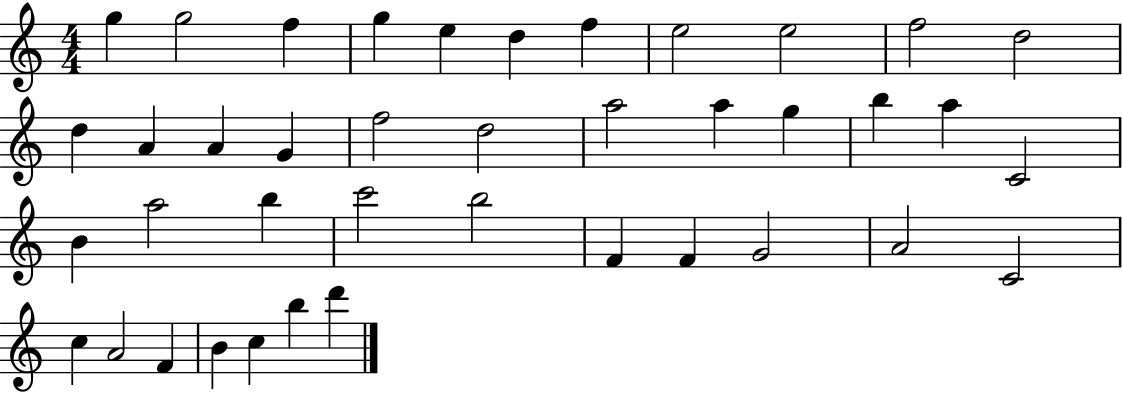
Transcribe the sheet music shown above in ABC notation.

X:1
T:
M:4/4
L:1/8
K:C
g2 g4 f2 | g2 e2 d2 f2 | e4 e4 | f4 d4 |
d2 A2 A2 G2 | f4 d4 | a4 a2 g2 | b2 a2 C4 |
B2 a4 b2 | c'4 b4 | F2 F2 G4 | A4 C4 |
c2 A4 F2 | B2 c2 b2 d'2 |]